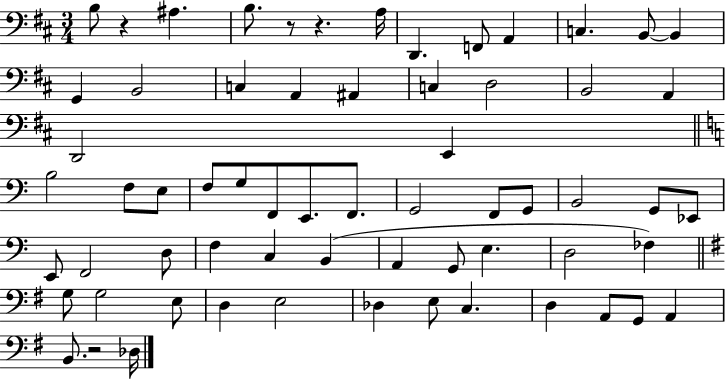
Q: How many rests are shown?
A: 4